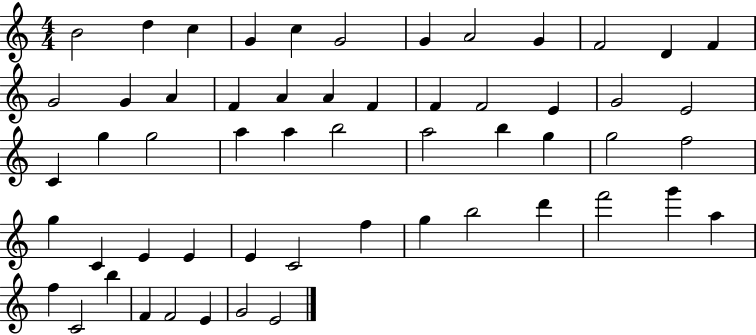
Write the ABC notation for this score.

X:1
T:
M:4/4
L:1/8
K:C
B4 d2 c2 | G2 c2 G4 | G2 A4 G2 | F4 D2 F2 |
G4 G2 A2 | F2 A2 A2 F2 | F2 F4 E2 | G4 E4 |
C2 g2 g4 | a2 a2 b4 | a4 b2 g2 | g4 f4 |
g2 C2 E2 E2 | E2 C4 f2 | g2 b4 d'2 | f'4 g'2 a2 |
f2 C4 b2 | F2 F4 E2 | G4 E4 |]